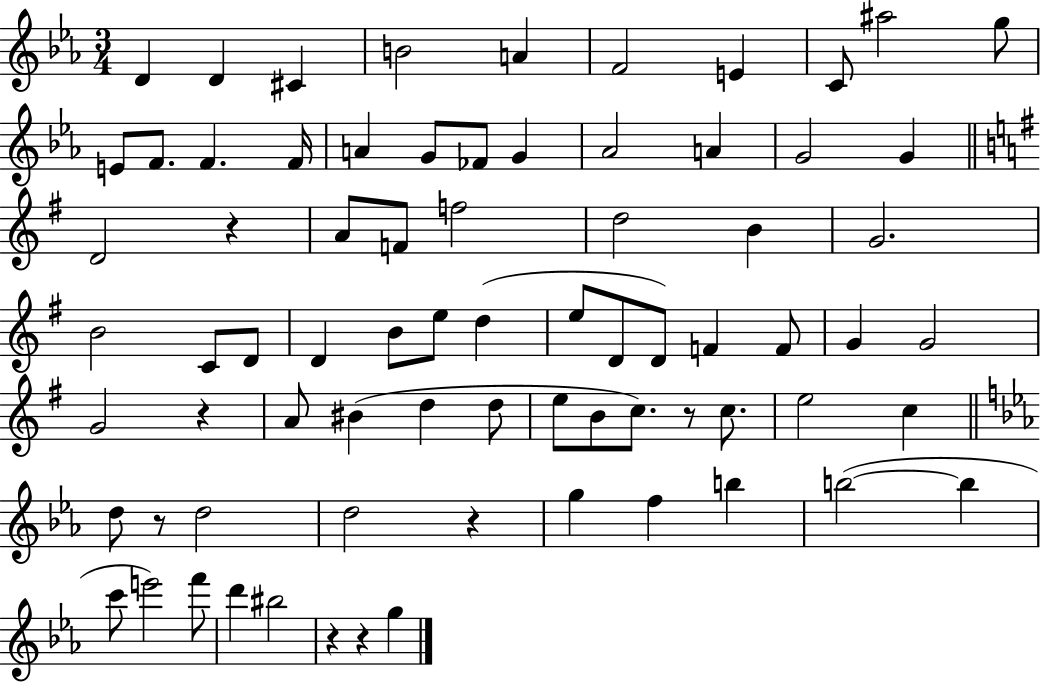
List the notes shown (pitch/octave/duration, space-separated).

D4/q D4/q C#4/q B4/h A4/q F4/h E4/q C4/e A#5/h G5/e E4/e F4/e. F4/q. F4/s A4/q G4/e Fb4/e G4/q Ab4/h A4/q G4/h G4/q D4/h R/q A4/e F4/e F5/h D5/h B4/q G4/h. B4/h C4/e D4/e D4/q B4/e E5/e D5/q E5/e D4/e D4/e F4/q F4/e G4/q G4/h G4/h R/q A4/e B#4/q D5/q D5/e E5/e B4/e C5/e. R/e C5/e. E5/h C5/q D5/e R/e D5/h D5/h R/q G5/q F5/q B5/q B5/h B5/q C6/e E6/h F6/e D6/q B#5/h R/q R/q G5/q